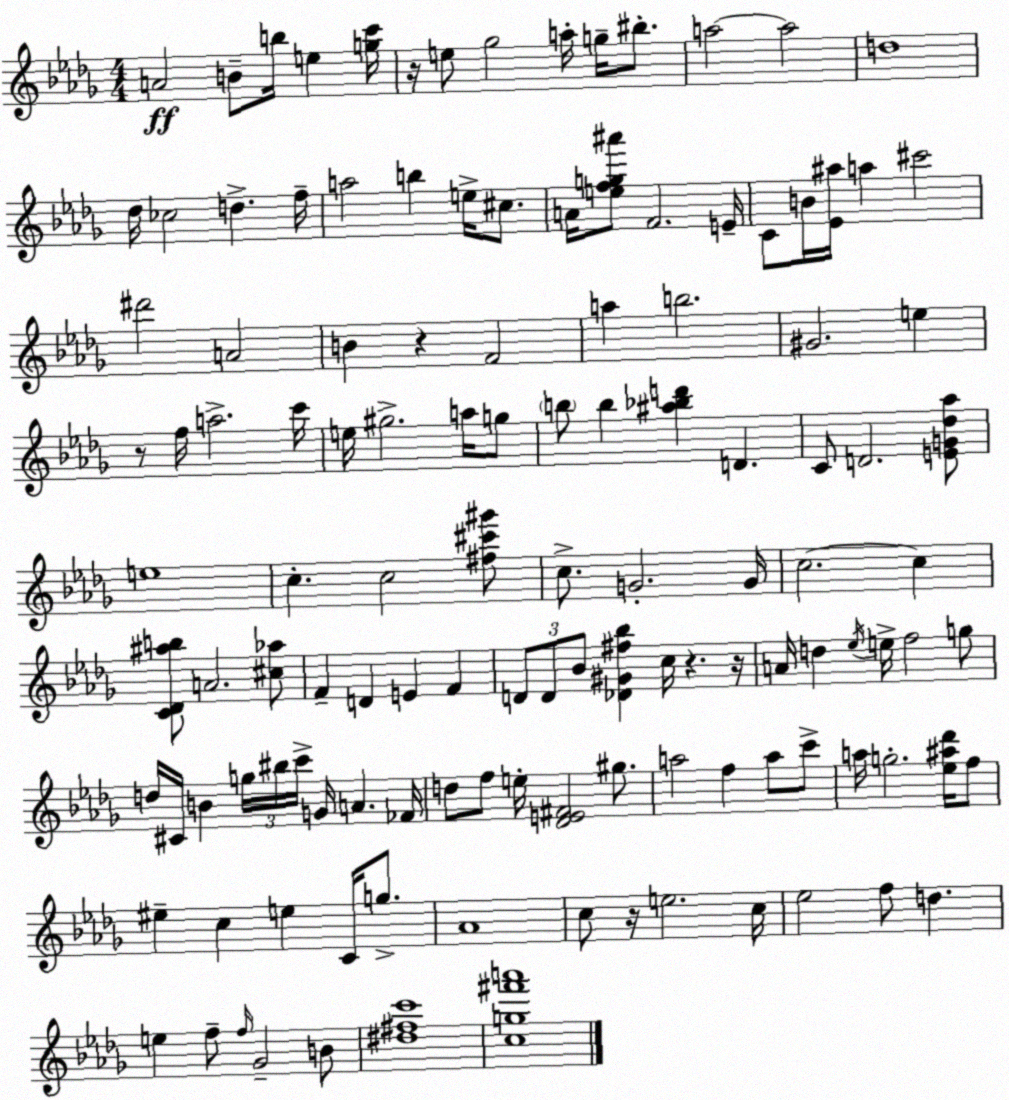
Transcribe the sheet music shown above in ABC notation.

X:1
T:
M:4/4
L:1/8
K:Bbm
!ff!=A4 !tenuto!=B =b/2 =e2 [=gc']/2 | z/2 =e g4 .=a/2 !tenuto!=g/2 .^b3/2 | =a4- =a4 | =d8 |
d/2 _c4 !accent!=d3 !tenuto!f/2 | =a4 =b2 !accent!=e/2 ^c3/2 | =A/2 [=ef=g^a'] F6 !tenuto!=E/2 | C =B/2 [E^a]/2 =a2 ^c'4 |
^d'4 =A4 | =B2 z2 F4 | =a2 =b6 | ^G6 =e2 |
z f/2 !accent!=a6 c'/2 | =e/2 !accent!^g6 =a/2 =g | =b =b2 [^a_b=d']2 =D3 | C =D6 [=E=G_da] |
=e8 | .c3 c4 [^f^c'^g'] | !accent!c3/2 .=G6 =G/2 | c6- c2 |
[CD^a=b] =A6 [^c_a] | !tenuto!F2 =D2 =E2 F2 | (3=D =D B [_D^G^fb]2 c/2 z3 z/2 | =A/2 =d2 {/e/2} !accent!=e/2 f4 =g |
=d/2 ^C/2 =B2 (3=g/2 ^b/2 !accent!=c'/2 =G/2 =A3 _F/2 | =d f .=e/2 [_D=E^F]4 ^g3/2 | =a4 f2 =a !accent!c' | =a/2 .=g6 [e^ad']/2 f |
!tenuto!^e2 c2 =e2 C/2 !accent!=g3/2 | A8 | c z/2 =e6 c/2 | e4 f =d3 |
=e2 !tenuto!f {f/2} !tenuto!G4 =B | [^d^fc']8 | [c=g^f'=a']8 |]